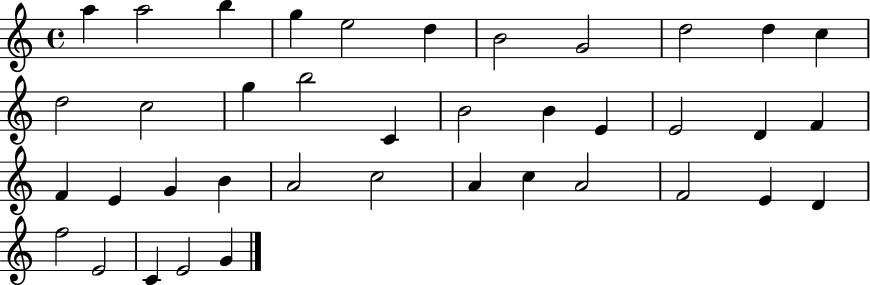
{
  \clef treble
  \time 4/4
  \defaultTimeSignature
  \key c \major
  a''4 a''2 b''4 | g''4 e''2 d''4 | b'2 g'2 | d''2 d''4 c''4 | \break d''2 c''2 | g''4 b''2 c'4 | b'2 b'4 e'4 | e'2 d'4 f'4 | \break f'4 e'4 g'4 b'4 | a'2 c''2 | a'4 c''4 a'2 | f'2 e'4 d'4 | \break f''2 e'2 | c'4 e'2 g'4 | \bar "|."
}